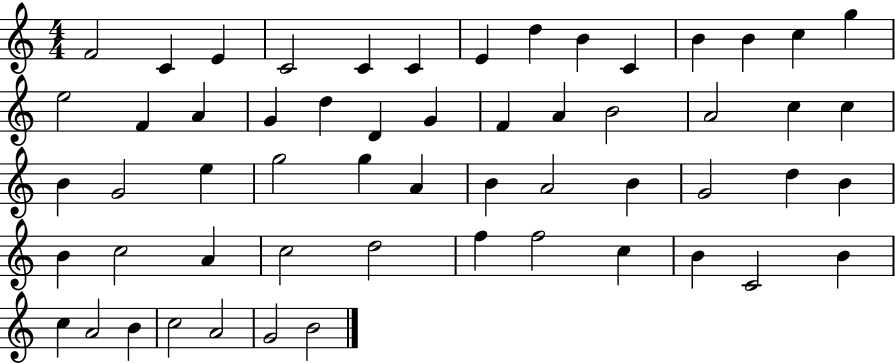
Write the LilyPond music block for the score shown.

{
  \clef treble
  \numericTimeSignature
  \time 4/4
  \key c \major
  f'2 c'4 e'4 | c'2 c'4 c'4 | e'4 d''4 b'4 c'4 | b'4 b'4 c''4 g''4 | \break e''2 f'4 a'4 | g'4 d''4 d'4 g'4 | f'4 a'4 b'2 | a'2 c''4 c''4 | \break b'4 g'2 e''4 | g''2 g''4 a'4 | b'4 a'2 b'4 | g'2 d''4 b'4 | \break b'4 c''2 a'4 | c''2 d''2 | f''4 f''2 c''4 | b'4 c'2 b'4 | \break c''4 a'2 b'4 | c''2 a'2 | g'2 b'2 | \bar "|."
}